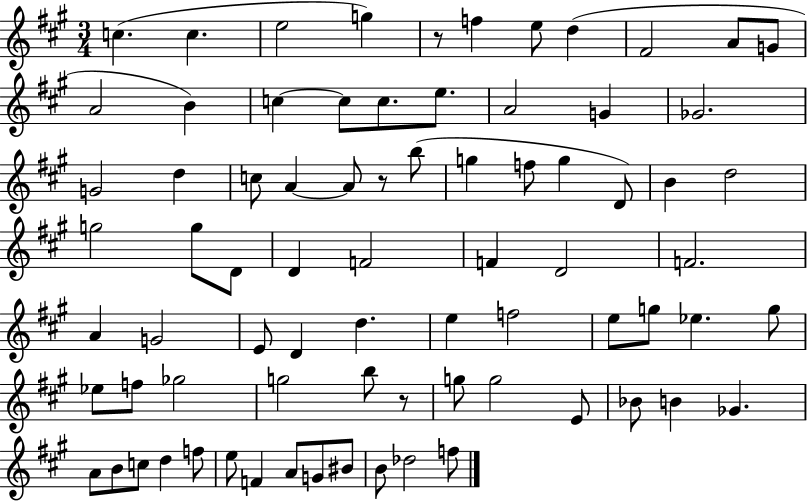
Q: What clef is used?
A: treble